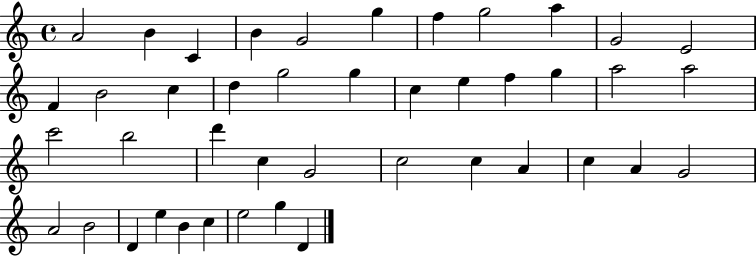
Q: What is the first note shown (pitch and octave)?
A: A4